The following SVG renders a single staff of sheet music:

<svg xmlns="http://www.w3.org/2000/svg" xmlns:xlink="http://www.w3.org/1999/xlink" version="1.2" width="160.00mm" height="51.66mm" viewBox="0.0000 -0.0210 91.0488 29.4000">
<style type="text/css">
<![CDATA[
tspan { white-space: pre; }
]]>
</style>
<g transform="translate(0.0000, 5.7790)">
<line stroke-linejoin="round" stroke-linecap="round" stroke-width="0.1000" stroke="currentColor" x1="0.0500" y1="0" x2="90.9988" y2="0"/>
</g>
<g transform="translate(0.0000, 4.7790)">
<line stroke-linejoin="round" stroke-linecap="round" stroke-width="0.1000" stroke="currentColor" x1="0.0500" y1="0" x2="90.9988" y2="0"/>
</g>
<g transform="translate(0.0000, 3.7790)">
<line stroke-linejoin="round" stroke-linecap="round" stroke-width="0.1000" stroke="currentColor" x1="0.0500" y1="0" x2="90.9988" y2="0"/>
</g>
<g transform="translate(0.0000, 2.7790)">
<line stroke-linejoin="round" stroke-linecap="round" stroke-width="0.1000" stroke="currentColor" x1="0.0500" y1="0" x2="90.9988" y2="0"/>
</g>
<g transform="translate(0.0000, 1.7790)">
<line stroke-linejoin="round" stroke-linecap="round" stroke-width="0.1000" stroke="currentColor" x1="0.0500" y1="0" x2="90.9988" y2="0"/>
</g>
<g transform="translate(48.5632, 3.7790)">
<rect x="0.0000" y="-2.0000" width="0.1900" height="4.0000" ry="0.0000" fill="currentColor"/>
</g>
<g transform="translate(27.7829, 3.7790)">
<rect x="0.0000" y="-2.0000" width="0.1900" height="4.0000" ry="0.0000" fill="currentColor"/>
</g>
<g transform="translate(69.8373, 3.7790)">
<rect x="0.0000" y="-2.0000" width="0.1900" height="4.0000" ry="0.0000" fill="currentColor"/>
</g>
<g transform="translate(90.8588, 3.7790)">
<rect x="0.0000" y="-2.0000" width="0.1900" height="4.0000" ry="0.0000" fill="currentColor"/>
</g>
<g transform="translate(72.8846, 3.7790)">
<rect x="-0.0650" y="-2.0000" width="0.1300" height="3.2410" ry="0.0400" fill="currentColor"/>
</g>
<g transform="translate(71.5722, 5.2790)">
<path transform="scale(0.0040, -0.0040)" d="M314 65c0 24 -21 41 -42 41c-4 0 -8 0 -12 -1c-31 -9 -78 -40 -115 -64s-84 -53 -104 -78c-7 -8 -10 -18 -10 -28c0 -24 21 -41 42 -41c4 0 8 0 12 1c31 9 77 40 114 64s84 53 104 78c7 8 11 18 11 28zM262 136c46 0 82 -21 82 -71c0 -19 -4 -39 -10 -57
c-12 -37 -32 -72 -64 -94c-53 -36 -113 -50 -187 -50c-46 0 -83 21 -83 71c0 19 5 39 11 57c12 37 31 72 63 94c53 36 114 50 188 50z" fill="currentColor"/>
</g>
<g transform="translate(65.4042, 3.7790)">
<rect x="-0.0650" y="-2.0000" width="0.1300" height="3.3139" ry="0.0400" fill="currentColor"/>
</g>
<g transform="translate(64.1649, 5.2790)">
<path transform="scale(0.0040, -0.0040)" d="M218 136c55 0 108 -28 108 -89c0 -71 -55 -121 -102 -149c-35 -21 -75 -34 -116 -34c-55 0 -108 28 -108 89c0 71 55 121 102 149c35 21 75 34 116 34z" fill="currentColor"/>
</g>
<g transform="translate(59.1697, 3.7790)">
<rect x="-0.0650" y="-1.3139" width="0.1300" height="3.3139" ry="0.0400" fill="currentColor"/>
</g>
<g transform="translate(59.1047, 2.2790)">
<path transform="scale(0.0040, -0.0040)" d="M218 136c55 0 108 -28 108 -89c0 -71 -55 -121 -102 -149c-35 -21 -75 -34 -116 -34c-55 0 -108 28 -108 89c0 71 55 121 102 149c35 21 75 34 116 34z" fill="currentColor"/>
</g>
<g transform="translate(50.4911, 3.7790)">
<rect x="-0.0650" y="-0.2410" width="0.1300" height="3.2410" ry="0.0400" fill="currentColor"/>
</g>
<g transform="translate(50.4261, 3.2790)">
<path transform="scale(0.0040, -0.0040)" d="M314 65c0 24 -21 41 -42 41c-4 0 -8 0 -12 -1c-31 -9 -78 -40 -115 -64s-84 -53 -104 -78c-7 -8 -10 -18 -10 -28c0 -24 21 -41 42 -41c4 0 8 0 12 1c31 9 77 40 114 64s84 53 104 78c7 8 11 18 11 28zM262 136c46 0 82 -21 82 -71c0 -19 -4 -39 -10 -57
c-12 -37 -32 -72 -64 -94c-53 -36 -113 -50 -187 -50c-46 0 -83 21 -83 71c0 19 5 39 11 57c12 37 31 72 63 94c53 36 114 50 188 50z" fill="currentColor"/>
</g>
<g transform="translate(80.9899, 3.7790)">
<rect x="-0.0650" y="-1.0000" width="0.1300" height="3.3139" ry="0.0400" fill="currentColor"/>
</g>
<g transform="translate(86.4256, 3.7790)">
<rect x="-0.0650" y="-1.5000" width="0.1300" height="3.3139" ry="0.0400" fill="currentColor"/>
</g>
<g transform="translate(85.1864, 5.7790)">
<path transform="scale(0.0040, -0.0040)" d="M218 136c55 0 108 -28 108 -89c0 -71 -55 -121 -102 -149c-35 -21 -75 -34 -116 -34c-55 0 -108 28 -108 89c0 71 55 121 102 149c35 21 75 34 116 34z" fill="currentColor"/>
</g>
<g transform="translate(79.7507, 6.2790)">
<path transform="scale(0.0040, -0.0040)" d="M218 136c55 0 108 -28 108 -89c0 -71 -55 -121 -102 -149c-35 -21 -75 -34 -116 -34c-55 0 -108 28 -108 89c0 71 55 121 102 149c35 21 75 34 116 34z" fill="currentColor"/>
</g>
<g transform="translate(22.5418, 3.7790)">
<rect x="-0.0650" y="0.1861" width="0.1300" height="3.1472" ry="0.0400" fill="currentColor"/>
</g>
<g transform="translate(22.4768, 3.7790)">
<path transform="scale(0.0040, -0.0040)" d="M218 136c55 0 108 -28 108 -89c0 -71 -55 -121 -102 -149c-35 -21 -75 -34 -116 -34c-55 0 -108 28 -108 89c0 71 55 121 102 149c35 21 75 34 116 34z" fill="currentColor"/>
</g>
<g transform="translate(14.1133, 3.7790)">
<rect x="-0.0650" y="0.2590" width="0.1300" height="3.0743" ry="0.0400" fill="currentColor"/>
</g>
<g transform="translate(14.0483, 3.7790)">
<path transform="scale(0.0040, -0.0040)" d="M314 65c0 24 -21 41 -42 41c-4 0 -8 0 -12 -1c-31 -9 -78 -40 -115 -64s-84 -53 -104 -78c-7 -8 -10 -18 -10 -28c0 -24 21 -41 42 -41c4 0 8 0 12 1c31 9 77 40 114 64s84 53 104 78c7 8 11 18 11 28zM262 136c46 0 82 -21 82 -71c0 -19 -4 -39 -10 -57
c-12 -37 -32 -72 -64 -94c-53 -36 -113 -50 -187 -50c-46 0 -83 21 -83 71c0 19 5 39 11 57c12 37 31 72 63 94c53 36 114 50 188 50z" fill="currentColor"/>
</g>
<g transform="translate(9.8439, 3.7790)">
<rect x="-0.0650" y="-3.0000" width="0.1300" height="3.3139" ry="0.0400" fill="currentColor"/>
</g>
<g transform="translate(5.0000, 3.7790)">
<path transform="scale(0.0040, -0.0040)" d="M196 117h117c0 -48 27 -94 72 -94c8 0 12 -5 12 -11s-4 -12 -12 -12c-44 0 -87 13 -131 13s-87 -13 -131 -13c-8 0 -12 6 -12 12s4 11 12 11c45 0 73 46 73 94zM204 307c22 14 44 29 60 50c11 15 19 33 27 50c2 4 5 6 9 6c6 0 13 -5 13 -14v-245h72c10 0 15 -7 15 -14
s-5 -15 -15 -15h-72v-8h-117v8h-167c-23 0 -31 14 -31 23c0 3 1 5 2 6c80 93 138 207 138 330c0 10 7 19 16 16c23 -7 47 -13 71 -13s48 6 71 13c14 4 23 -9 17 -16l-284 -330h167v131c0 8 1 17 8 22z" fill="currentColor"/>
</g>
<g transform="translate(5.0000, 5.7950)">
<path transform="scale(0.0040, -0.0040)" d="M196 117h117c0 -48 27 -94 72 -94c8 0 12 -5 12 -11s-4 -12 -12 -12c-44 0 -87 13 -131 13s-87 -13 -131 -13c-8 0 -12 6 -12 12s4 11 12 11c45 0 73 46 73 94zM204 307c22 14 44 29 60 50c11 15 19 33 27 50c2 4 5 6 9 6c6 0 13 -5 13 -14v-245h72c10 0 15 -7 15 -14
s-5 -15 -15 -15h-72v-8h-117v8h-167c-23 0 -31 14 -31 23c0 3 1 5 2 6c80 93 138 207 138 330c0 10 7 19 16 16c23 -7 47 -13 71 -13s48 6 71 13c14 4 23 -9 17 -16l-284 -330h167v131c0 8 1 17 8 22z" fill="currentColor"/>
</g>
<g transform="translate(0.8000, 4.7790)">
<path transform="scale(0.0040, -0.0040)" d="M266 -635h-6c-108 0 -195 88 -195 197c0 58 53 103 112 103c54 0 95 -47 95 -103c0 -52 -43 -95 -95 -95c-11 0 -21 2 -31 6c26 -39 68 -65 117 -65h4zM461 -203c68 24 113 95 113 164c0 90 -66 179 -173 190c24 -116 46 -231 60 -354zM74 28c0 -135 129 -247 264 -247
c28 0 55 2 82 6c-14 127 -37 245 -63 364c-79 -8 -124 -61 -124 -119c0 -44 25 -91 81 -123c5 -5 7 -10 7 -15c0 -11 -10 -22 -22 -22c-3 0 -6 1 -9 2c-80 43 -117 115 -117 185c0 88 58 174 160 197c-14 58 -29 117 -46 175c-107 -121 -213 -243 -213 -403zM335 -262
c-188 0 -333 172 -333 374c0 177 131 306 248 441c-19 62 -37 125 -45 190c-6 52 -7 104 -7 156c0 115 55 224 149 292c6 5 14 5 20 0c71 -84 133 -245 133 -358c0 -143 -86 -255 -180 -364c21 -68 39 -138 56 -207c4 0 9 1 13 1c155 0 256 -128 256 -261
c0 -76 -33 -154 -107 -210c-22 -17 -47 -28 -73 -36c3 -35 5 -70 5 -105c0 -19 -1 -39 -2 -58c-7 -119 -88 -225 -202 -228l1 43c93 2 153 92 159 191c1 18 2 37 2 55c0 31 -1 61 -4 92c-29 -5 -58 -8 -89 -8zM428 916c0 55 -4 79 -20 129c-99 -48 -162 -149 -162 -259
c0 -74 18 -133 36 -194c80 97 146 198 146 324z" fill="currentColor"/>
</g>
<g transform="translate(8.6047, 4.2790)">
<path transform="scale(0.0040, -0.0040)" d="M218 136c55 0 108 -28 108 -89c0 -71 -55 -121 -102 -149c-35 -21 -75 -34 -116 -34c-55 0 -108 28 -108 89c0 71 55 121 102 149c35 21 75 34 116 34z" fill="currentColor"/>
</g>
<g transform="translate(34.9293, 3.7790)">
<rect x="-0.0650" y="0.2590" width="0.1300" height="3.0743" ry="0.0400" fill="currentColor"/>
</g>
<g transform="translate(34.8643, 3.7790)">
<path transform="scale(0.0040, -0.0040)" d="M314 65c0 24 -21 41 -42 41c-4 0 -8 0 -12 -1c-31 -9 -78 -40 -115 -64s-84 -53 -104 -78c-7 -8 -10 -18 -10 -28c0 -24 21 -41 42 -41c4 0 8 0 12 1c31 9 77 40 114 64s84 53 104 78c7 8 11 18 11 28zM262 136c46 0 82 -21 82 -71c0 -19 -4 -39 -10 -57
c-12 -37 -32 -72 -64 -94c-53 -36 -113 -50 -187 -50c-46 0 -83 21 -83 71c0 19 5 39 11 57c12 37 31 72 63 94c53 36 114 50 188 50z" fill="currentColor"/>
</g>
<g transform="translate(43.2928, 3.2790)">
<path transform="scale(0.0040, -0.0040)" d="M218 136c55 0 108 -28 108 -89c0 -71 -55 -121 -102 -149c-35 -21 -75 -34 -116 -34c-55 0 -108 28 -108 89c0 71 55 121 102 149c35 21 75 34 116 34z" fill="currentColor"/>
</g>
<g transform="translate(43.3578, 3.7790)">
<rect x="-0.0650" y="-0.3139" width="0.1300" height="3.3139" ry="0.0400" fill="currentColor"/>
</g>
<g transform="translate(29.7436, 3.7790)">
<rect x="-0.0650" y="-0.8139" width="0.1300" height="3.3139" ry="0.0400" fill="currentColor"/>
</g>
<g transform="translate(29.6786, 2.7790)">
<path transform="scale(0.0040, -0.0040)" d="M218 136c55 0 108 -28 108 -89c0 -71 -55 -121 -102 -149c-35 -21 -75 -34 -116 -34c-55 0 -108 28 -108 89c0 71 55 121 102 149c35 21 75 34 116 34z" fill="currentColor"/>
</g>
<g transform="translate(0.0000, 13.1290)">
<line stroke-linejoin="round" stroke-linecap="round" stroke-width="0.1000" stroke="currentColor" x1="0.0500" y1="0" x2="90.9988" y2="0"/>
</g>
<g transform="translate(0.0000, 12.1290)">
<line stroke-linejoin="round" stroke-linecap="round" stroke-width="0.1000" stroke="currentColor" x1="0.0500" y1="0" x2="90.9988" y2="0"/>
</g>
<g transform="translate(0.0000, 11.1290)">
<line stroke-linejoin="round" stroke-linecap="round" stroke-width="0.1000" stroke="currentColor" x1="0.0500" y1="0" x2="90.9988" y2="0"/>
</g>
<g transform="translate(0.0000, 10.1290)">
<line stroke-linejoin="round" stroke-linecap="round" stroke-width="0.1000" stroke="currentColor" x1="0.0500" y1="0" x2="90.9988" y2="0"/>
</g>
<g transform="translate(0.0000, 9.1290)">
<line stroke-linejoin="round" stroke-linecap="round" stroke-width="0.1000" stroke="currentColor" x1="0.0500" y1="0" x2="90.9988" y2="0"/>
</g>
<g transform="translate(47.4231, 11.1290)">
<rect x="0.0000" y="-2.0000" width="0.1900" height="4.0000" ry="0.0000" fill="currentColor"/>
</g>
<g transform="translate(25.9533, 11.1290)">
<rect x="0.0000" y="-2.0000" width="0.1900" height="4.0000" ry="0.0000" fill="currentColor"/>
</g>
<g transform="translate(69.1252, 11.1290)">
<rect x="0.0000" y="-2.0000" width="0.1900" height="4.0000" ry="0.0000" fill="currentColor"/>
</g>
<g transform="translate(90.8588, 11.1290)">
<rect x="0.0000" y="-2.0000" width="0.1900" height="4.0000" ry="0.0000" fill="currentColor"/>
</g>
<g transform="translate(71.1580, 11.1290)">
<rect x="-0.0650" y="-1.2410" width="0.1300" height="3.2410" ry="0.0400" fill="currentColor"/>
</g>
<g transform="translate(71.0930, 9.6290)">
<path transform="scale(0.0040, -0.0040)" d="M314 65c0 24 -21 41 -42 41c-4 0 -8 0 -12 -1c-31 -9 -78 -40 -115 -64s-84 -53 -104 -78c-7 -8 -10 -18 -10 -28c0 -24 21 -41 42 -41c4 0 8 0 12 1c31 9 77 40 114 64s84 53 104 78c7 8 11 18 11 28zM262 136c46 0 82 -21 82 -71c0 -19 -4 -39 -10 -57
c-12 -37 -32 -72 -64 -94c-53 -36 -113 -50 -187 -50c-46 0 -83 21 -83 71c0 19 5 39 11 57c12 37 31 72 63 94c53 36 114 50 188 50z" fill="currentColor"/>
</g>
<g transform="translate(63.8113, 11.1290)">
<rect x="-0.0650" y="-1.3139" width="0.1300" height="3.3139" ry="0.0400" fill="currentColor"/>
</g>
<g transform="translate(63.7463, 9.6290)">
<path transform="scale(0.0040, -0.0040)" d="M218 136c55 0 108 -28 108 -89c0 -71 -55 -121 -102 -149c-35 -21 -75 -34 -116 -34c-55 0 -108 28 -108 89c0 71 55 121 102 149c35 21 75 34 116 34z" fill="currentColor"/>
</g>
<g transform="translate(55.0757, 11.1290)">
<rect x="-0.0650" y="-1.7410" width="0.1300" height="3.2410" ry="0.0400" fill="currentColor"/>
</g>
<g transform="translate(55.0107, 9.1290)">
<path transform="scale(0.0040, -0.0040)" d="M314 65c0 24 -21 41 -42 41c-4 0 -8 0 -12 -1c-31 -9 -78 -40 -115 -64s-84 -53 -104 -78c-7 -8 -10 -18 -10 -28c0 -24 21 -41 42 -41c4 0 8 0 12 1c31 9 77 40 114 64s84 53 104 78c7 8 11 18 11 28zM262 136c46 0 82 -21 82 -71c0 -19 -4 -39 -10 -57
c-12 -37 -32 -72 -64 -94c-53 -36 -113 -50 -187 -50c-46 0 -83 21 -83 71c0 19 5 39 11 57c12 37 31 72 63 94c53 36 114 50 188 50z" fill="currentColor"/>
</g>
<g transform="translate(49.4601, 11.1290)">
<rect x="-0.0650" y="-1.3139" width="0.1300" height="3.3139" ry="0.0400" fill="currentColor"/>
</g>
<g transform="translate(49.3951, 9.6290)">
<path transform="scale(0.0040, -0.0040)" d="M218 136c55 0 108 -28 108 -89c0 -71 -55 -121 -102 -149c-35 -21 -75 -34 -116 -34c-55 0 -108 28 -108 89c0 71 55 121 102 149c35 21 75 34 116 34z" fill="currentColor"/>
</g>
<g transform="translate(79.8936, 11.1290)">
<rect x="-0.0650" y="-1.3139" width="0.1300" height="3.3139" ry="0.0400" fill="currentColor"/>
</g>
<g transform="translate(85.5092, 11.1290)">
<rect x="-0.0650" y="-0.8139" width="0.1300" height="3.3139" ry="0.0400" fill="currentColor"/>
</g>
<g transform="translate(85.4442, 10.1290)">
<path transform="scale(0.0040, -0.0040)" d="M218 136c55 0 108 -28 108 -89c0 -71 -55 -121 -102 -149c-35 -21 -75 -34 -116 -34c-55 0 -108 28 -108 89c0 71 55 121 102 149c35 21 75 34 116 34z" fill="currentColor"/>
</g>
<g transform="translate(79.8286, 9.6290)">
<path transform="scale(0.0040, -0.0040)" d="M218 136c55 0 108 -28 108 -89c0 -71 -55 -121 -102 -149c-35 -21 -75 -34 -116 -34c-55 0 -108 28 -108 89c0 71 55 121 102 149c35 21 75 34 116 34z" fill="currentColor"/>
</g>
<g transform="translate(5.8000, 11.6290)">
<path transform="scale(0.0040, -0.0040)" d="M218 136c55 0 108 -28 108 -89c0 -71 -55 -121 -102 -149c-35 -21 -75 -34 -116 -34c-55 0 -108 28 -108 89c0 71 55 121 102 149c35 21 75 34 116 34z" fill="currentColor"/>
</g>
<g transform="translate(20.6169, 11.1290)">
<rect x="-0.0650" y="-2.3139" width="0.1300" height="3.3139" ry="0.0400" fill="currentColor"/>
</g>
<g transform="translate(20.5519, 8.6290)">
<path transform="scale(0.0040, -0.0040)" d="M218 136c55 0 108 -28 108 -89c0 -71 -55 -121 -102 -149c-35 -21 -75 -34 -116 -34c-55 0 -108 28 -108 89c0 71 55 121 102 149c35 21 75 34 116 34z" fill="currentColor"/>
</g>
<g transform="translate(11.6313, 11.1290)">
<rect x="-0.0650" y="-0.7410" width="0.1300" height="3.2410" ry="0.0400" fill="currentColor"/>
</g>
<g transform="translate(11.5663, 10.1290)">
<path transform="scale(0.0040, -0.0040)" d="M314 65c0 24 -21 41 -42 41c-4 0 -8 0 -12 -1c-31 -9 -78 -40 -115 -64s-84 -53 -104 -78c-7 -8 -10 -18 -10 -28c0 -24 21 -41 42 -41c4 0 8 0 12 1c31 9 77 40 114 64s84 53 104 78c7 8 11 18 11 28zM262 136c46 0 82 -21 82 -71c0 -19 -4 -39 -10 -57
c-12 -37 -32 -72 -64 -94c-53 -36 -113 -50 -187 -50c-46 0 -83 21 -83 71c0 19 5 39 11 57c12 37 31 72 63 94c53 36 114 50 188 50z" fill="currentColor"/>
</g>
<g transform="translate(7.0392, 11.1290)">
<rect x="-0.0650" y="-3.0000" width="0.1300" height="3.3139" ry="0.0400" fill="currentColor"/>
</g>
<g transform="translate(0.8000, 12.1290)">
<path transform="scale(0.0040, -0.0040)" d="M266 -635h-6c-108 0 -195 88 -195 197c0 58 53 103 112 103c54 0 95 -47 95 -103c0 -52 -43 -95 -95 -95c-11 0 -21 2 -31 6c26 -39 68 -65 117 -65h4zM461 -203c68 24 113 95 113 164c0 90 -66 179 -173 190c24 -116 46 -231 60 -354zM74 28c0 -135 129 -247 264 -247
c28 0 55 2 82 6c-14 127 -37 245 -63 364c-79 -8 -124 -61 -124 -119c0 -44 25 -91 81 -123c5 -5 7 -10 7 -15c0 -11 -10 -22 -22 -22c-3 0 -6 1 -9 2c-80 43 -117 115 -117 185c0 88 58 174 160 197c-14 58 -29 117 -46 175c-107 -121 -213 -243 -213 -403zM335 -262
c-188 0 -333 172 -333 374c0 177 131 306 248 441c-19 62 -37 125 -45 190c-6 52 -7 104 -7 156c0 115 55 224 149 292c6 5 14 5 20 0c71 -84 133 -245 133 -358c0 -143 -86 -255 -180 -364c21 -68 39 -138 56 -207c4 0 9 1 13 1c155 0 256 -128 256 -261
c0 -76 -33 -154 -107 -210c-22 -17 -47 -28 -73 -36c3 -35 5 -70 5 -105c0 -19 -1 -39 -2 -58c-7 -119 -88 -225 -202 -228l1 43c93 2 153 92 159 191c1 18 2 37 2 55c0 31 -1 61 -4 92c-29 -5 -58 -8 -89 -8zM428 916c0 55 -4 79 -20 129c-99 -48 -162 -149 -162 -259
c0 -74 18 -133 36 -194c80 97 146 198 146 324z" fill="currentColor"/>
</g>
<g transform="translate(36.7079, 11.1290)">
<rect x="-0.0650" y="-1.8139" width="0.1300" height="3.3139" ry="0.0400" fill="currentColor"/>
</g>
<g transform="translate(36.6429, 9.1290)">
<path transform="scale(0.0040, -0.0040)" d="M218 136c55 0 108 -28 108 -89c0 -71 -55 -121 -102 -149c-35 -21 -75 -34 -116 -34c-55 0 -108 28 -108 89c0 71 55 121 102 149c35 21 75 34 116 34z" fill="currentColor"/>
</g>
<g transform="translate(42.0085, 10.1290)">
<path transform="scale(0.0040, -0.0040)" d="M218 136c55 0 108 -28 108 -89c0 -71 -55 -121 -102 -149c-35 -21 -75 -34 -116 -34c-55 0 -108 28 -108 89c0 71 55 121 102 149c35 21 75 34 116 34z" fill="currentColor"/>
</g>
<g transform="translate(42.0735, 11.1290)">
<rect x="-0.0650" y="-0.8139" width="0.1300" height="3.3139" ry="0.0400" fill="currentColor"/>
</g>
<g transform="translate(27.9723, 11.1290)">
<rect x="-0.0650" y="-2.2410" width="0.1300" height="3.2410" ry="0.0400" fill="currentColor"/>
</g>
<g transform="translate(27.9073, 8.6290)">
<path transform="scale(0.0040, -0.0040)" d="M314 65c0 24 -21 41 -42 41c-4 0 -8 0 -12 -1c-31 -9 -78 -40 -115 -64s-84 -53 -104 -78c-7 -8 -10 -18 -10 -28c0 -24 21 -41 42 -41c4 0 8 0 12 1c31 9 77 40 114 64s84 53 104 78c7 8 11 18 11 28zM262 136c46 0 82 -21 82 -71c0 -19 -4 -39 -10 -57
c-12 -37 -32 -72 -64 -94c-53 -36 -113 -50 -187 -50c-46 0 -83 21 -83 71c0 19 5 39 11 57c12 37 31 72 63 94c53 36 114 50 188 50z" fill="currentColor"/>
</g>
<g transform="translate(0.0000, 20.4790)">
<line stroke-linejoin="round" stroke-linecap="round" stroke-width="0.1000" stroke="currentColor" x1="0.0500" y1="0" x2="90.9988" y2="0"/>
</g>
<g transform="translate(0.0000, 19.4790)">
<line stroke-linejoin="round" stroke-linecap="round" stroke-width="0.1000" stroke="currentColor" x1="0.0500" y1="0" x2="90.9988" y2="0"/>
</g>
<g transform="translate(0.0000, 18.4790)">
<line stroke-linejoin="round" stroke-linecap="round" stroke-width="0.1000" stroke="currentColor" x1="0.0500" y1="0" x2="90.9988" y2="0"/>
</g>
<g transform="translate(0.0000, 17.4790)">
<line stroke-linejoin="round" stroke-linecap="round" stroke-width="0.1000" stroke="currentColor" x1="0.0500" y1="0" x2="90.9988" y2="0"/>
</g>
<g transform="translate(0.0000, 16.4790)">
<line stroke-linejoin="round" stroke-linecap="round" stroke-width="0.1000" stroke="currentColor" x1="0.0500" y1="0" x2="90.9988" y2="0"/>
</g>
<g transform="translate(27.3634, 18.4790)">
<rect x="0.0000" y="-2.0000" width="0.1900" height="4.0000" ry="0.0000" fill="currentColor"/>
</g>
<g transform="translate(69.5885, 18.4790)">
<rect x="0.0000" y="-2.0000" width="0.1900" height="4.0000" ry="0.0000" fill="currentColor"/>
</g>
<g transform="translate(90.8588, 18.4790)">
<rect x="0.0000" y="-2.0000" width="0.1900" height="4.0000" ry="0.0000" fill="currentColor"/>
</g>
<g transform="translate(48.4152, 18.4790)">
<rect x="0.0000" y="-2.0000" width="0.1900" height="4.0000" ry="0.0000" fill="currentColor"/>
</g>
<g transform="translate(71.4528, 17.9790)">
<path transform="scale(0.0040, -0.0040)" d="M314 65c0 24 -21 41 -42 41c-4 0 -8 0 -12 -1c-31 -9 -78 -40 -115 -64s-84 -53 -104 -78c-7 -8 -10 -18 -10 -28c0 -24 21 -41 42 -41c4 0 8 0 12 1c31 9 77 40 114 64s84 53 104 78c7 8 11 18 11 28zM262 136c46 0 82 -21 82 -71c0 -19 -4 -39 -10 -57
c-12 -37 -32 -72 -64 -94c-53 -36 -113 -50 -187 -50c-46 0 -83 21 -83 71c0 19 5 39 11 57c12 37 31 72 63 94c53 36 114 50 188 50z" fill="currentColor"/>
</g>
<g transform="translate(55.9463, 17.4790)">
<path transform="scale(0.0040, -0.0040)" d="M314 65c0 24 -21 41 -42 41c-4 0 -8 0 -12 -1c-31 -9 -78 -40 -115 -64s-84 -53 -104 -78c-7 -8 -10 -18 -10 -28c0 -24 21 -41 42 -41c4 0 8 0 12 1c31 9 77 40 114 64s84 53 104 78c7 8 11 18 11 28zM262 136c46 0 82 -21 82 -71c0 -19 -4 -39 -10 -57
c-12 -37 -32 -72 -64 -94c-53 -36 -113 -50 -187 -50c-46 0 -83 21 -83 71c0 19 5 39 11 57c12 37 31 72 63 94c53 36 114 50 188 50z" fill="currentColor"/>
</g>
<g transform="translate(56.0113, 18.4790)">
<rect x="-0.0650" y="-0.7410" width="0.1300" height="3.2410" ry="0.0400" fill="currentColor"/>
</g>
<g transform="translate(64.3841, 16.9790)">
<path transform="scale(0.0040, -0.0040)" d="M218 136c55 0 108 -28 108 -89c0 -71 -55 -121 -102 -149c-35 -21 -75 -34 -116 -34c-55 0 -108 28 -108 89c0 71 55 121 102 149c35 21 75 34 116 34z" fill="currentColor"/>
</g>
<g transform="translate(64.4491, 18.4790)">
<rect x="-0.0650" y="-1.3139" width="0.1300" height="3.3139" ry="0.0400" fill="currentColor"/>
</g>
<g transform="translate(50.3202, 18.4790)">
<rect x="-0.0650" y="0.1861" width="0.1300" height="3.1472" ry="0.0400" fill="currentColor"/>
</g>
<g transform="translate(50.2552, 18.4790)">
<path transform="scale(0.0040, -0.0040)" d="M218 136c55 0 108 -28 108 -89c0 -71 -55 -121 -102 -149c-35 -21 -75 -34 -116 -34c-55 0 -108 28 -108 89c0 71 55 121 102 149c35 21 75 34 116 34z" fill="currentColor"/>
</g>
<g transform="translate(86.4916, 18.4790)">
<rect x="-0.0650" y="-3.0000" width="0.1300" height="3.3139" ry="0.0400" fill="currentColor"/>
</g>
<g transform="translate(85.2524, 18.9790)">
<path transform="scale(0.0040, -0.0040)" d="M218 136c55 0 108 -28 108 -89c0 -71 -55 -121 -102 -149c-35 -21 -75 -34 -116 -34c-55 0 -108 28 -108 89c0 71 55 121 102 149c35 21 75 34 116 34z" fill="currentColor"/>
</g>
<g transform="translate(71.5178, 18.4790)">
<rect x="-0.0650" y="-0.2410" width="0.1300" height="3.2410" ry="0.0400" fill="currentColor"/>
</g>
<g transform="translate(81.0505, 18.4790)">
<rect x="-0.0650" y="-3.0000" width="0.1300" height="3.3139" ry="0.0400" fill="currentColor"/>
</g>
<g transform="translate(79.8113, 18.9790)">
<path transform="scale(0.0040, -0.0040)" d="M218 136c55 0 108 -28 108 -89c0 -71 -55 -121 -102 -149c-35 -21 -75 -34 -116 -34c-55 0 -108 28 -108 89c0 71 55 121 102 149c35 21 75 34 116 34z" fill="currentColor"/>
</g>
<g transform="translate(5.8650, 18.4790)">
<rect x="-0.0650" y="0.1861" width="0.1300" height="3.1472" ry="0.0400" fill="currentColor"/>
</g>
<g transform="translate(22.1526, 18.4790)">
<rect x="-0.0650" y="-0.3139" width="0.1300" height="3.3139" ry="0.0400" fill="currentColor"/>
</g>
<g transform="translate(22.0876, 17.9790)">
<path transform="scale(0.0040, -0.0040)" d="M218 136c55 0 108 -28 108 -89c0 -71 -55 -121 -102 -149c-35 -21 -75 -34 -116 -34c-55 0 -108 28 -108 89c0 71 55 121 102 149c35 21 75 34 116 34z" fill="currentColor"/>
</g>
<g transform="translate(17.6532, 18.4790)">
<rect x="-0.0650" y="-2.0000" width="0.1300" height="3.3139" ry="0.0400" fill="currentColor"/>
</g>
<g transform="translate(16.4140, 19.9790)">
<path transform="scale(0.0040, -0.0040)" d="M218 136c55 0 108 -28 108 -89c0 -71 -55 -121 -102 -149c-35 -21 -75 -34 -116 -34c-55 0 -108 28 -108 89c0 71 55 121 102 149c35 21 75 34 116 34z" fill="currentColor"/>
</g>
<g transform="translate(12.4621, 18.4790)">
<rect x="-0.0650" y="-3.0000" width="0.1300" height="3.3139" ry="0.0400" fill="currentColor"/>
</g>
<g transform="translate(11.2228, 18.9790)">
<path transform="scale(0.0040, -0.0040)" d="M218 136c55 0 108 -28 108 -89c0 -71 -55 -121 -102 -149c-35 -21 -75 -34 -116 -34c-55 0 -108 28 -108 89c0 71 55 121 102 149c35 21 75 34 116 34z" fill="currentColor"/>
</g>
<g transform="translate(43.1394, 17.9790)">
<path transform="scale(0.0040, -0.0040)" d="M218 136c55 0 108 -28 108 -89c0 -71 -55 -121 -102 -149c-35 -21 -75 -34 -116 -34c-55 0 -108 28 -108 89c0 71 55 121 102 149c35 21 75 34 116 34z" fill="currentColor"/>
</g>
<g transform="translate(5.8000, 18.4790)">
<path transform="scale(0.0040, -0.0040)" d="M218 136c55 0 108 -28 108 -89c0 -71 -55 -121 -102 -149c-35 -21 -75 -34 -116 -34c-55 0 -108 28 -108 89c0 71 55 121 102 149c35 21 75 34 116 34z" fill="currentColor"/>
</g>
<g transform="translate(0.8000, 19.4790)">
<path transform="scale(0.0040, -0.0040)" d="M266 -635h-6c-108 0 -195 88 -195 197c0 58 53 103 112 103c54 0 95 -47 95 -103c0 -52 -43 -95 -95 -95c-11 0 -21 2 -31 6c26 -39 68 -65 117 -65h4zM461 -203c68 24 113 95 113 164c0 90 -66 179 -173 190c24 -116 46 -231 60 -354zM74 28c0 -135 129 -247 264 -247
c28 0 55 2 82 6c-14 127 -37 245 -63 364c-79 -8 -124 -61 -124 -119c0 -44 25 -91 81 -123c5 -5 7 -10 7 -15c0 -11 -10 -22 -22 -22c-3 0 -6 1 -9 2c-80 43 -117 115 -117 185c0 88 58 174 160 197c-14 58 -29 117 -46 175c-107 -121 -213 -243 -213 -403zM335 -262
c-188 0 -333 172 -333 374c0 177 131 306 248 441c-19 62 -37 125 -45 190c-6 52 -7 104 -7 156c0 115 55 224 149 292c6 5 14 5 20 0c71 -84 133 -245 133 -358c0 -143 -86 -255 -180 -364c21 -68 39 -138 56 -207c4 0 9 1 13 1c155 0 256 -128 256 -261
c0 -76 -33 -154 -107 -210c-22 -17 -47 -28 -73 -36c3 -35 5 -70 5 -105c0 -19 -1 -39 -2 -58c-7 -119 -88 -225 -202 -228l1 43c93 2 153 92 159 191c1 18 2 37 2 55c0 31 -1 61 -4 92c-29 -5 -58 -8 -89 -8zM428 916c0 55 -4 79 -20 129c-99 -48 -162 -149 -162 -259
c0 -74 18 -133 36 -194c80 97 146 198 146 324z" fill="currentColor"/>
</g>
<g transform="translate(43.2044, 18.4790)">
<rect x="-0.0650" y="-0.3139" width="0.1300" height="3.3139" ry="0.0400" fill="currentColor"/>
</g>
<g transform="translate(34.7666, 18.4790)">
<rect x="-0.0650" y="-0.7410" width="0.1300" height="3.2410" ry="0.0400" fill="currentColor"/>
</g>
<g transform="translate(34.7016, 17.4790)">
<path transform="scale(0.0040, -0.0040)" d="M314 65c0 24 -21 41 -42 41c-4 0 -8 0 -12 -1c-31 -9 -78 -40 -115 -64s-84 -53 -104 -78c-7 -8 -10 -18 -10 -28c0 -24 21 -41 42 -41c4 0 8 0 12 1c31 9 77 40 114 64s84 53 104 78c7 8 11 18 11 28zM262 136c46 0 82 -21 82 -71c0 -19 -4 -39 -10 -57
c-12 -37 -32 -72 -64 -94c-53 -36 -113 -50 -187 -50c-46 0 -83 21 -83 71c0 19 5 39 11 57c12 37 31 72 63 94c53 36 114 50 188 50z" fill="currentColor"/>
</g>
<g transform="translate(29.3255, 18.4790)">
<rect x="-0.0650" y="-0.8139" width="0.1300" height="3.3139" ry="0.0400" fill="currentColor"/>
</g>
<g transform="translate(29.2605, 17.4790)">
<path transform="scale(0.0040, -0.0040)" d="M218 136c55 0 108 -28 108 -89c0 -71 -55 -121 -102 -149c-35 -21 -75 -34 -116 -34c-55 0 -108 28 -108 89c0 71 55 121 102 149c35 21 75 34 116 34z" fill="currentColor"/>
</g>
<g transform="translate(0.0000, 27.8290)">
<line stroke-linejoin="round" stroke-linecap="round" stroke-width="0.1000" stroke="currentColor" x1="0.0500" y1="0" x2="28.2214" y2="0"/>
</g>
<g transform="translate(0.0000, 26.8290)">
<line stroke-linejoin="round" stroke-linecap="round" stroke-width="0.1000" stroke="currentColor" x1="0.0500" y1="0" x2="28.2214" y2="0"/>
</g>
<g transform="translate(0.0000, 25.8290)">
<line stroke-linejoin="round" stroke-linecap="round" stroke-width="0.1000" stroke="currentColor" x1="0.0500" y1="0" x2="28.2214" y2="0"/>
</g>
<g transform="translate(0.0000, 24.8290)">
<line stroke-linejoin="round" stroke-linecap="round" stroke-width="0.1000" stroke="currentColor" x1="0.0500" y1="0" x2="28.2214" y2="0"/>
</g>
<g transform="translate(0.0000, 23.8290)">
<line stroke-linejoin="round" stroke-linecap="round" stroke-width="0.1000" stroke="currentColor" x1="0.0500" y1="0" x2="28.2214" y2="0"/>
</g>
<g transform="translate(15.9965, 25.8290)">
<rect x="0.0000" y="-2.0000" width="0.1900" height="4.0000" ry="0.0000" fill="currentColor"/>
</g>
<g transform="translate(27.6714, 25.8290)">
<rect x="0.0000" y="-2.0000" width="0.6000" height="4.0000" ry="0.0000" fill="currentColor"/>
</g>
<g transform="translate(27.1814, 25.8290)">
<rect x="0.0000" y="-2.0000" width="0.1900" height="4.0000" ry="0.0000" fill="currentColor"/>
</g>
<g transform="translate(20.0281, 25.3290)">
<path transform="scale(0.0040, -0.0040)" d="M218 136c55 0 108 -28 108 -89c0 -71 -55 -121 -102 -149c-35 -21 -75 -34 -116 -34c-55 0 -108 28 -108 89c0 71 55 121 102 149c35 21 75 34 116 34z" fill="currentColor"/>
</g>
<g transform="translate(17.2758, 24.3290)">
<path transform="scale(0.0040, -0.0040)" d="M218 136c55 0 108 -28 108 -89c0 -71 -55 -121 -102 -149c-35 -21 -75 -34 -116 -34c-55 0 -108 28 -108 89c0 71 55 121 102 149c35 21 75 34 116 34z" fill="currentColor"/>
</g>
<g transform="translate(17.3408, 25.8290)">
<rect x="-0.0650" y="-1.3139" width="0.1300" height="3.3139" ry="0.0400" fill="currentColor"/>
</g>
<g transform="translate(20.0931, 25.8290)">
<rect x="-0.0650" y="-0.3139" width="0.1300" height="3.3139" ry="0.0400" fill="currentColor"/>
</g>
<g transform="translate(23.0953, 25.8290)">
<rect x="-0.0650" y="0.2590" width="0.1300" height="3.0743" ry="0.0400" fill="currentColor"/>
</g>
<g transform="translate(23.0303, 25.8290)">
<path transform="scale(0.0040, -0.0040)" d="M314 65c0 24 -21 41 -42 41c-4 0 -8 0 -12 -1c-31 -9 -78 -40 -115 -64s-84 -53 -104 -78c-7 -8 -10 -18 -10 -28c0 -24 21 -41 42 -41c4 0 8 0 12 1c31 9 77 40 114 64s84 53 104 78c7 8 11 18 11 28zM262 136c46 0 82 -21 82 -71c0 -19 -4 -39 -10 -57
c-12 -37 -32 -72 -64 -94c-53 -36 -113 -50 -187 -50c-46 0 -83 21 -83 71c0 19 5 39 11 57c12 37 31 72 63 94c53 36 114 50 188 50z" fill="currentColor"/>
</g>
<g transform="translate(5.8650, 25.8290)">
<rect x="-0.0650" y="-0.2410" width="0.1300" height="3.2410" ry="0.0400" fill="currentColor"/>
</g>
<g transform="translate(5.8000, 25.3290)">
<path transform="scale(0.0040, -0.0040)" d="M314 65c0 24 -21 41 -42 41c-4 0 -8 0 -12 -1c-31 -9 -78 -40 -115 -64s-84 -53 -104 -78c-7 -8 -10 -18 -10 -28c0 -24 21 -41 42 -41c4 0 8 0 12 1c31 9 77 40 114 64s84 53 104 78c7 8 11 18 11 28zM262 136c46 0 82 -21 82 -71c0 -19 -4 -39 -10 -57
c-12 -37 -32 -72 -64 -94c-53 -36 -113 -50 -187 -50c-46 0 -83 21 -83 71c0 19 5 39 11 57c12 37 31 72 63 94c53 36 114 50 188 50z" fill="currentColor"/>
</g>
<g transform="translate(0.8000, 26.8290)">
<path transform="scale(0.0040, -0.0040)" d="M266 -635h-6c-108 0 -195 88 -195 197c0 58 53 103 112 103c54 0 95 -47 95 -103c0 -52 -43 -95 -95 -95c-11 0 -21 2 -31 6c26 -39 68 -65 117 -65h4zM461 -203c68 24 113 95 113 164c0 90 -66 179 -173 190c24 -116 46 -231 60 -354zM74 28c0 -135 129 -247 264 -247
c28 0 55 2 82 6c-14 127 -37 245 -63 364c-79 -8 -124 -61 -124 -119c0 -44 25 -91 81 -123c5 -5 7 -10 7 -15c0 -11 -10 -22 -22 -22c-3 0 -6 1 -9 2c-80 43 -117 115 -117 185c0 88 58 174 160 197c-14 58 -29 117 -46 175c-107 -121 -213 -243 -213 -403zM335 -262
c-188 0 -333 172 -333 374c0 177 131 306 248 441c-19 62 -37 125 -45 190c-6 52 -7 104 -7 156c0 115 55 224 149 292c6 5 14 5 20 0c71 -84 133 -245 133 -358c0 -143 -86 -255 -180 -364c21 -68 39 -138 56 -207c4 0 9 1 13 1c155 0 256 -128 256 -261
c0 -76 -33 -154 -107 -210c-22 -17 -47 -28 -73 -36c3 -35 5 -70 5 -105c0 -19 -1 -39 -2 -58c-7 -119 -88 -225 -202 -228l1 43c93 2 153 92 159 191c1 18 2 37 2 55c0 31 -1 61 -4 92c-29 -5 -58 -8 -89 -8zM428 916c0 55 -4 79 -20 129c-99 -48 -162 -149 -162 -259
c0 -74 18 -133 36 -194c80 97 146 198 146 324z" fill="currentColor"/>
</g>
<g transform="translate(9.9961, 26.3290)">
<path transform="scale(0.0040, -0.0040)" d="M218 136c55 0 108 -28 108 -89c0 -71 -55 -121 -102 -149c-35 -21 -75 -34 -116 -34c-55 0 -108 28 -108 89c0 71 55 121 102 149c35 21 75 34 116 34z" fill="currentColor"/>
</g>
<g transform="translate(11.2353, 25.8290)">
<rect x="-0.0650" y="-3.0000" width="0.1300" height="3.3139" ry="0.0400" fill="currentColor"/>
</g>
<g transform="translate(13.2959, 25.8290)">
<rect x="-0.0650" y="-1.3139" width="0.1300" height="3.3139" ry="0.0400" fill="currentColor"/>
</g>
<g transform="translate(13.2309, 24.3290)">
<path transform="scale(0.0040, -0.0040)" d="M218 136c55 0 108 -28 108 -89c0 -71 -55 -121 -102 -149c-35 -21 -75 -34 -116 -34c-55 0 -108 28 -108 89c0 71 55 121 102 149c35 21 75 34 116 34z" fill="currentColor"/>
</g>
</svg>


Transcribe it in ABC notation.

X:1
T:
M:4/4
L:1/8
K:C
A2 B4 B2 | d2 B4 c2 | c4 e2 F2 | F4 D2 E2 |
A2 d4 g2 | g4 f2 d2 | e2 f4 e2 | e4 e2 d2 |
B2 A2 F2 c2 | d2 d4 c2 | B2 d4 e2 | c4 A2 A2 |
c4 A2 e2 | e2 c2 B4 |]